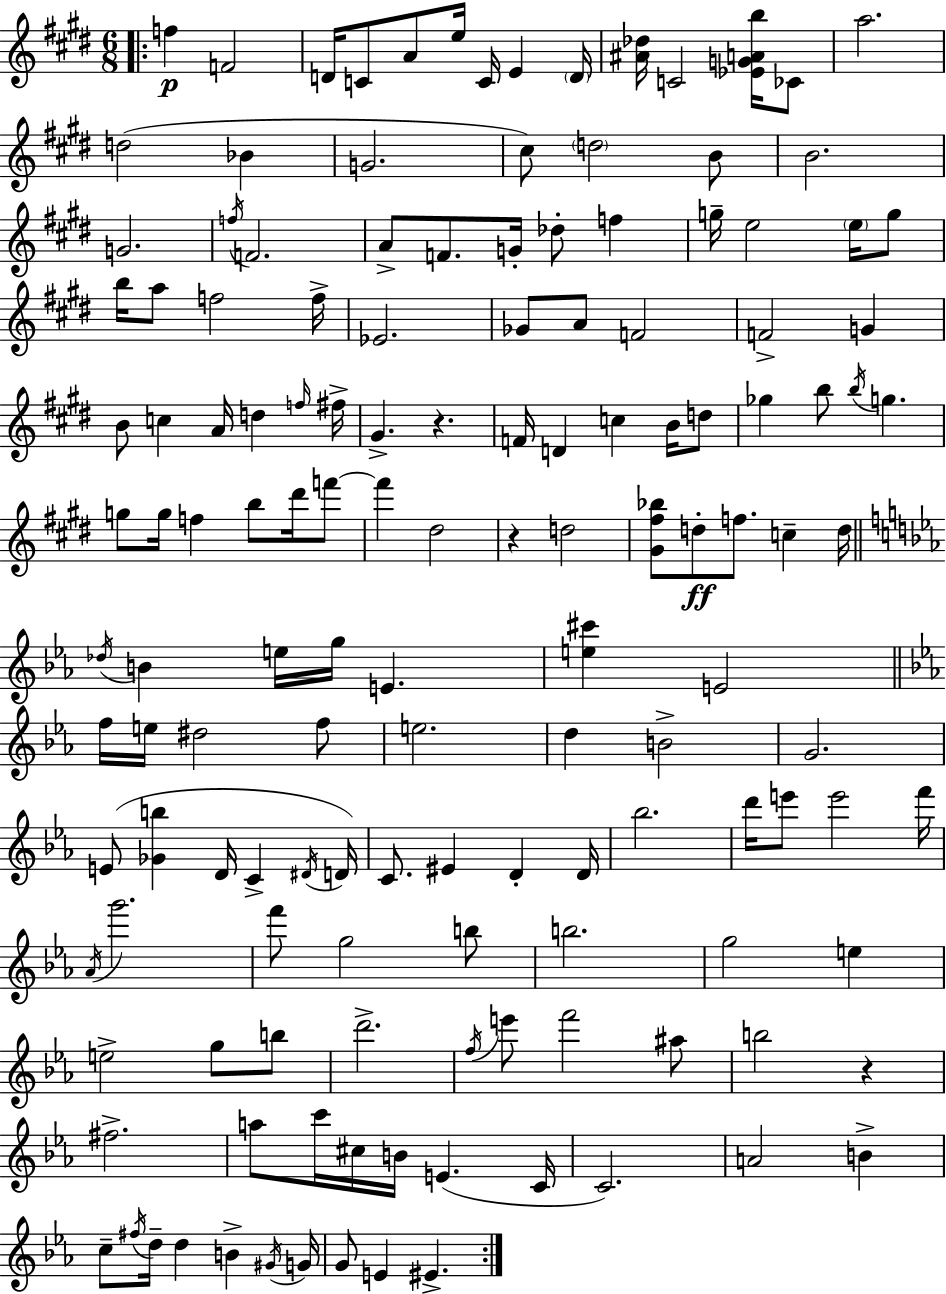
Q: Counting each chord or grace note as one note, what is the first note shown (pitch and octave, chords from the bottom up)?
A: F5